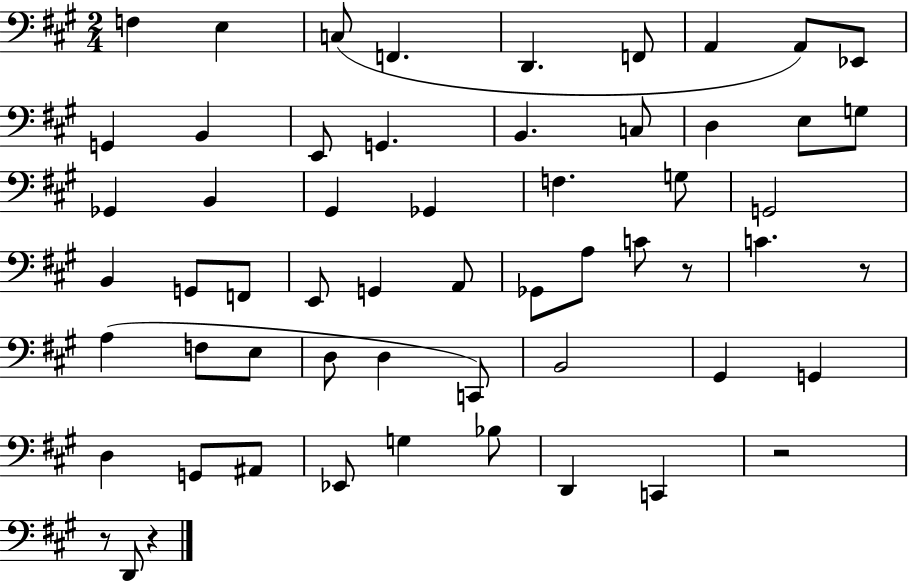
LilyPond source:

{
  \clef bass
  \numericTimeSignature
  \time 2/4
  \key a \major
  f4 e4 | c8( f,4. | d,4. f,8 | a,4 a,8) ees,8 | \break g,4 b,4 | e,8 g,4. | b,4. c8 | d4 e8 g8 | \break ges,4 b,4 | gis,4 ges,4 | f4. g8 | g,2 | \break b,4 g,8 f,8 | e,8 g,4 a,8 | ges,8 a8 c'8 r8 | c'4. r8 | \break a4( f8 e8 | d8 d4 c,8) | b,2 | gis,4 g,4 | \break d4 g,8 ais,8 | ees,8 g4 bes8 | d,4 c,4 | r2 | \break r8 d,8 r4 | \bar "|."
}